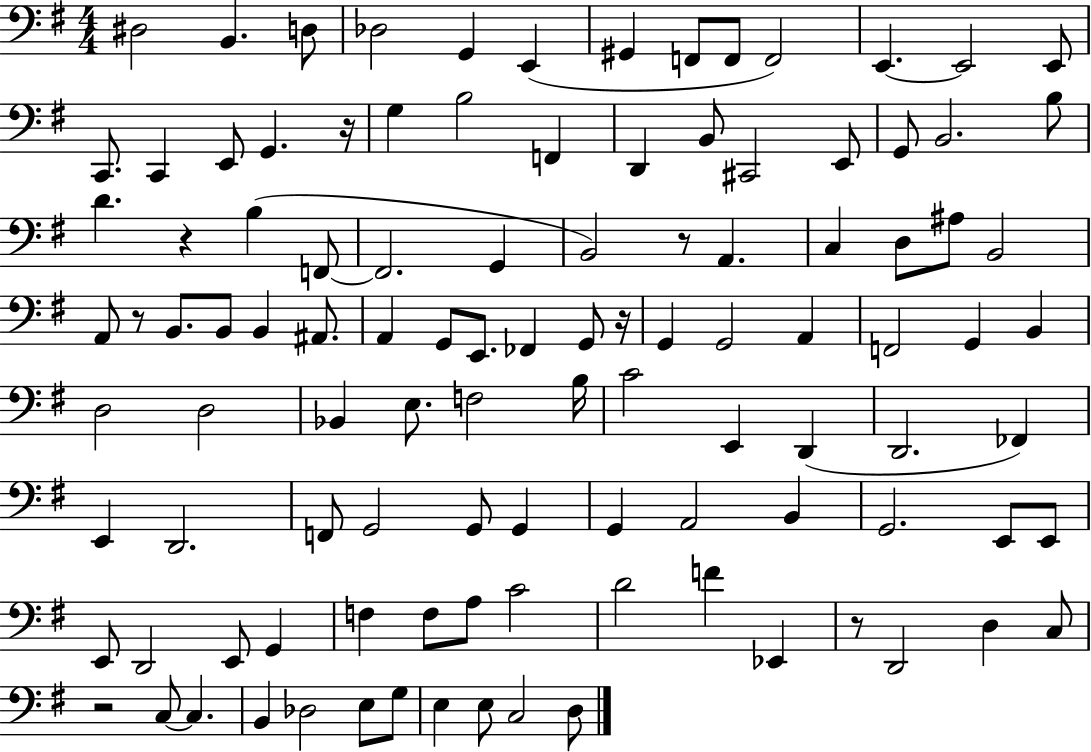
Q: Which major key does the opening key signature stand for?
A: G major